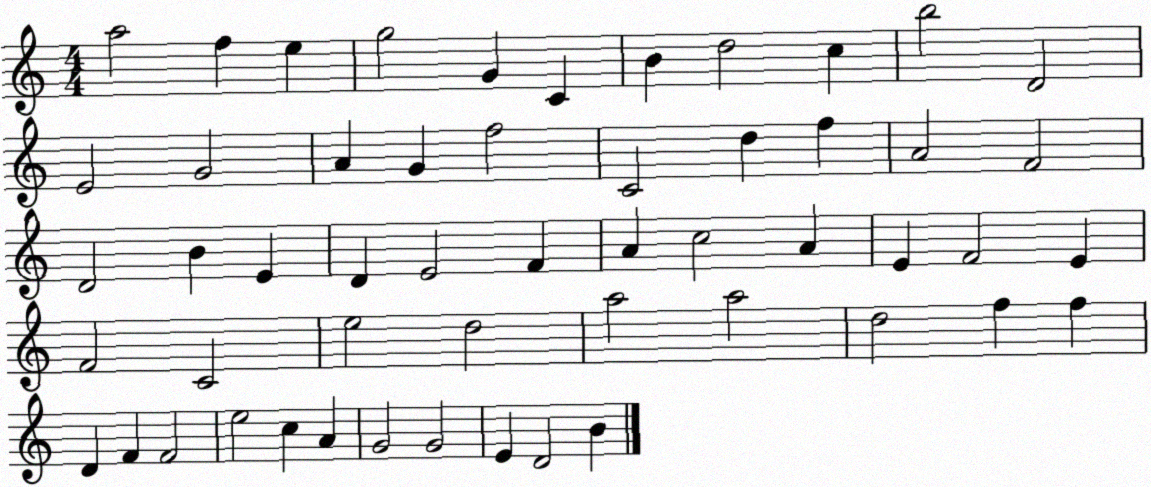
X:1
T:
M:4/4
L:1/8
K:C
a4 f2 e2 | g4 G2 C2 | B2 d4 c2 | b4 D4 |
E4 G4 | A2 G2 f4 | C4 d2 f2 | A4 F4 |
D4 B2 E2 | D2 E4 F2 | A2 c4 A2 | E2 F4 E2 |
F4 C4 | e4 d4 | a4 a4 | d4 f2 f2 |
D2 F2 F4 | e4 c2 A2 | G4 G4 | E2 D4 B2 |]